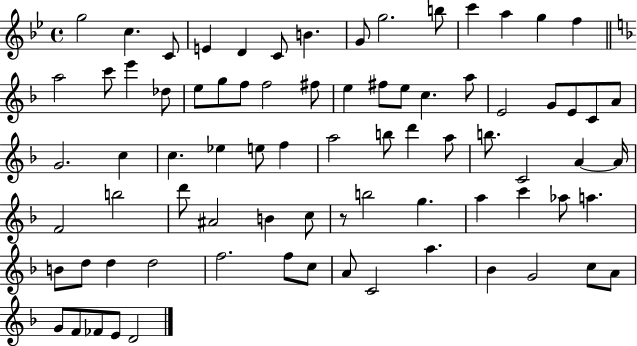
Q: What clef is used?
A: treble